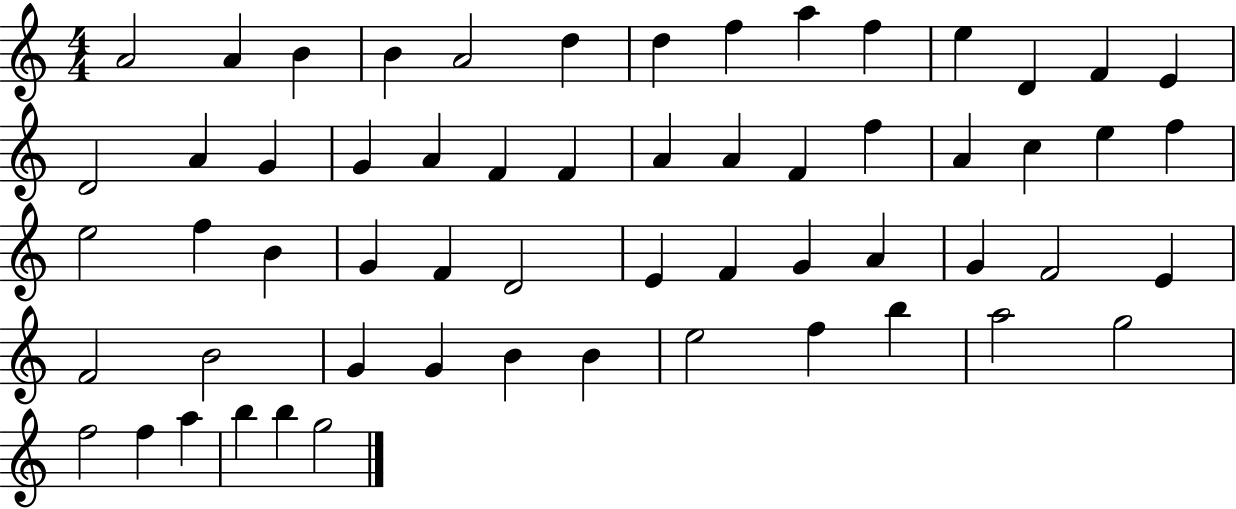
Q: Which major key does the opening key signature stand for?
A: C major